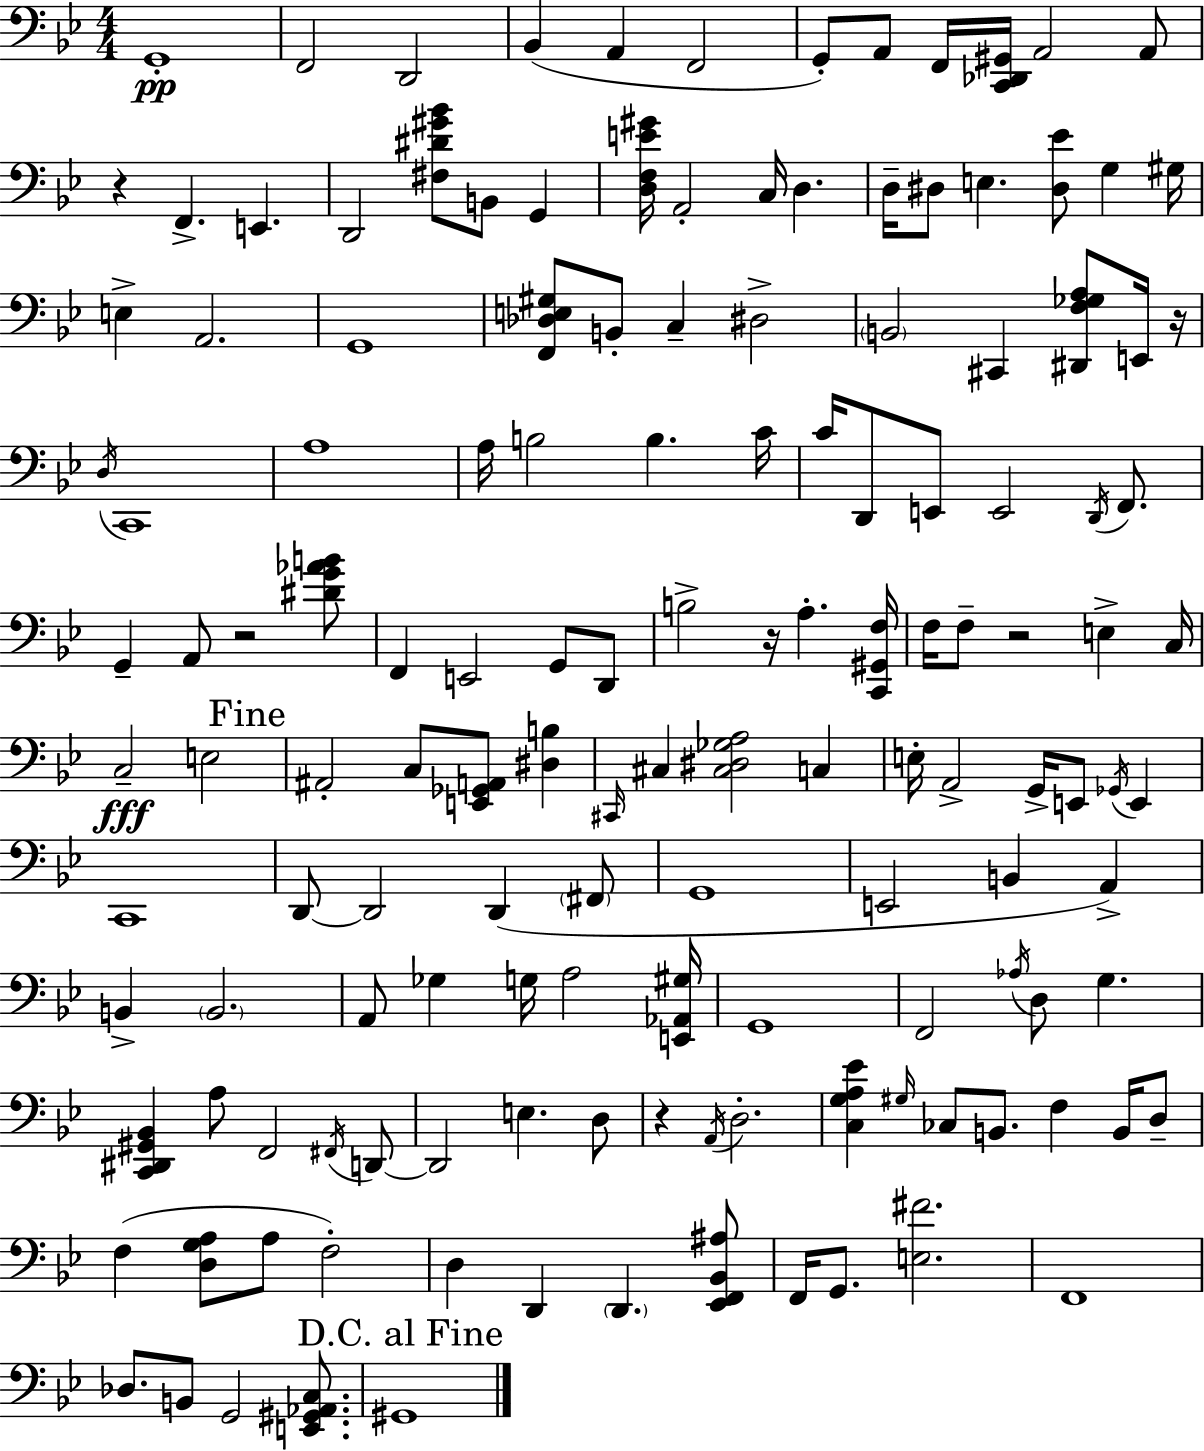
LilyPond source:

{
  \clef bass
  \numericTimeSignature
  \time 4/4
  \key bes \major
  g,1-.\pp | f,2 d,2 | bes,4( a,4 f,2 | g,8-.) a,8 f,16 <c, des, gis,>16 a,2 a,8 | \break r4 f,4.-> e,4. | d,2 <fis dis' gis' bes'>8 b,8 g,4 | <d f e' gis'>16 a,2-. c16 d4. | d16-- dis8 e4. <dis ees'>8 g4 gis16 | \break e4-> a,2. | g,1 | <f, des e gis>8 b,8-. c4-- dis2-> | \parenthesize b,2 cis,4 <dis, f ges a>8 e,16 r16 | \break \acciaccatura { d16 } c,1 | a1 | a16 b2 b4. c'16 | c'16 d,8 e,8 e,2 \acciaccatura { d,16 } f,8. | \break g,4-- a,8 r2 <dis' g' aes' b'>8 | f,4 e,2 g,8 d,8 | b2-> r16 a4.-. <c, gis, f>16 | f16 f8-- r2 e4-> c16 | \break c2--\fff e2 | \once \override Score.RehearsalMark.break-visibility = #begin-of-line-invisible \once \override Score.RehearsalMark.self-alignment-X = #RIGHT \mark "Fine" ais,2-. c8 <e, ges, a,>8 <dis b>4 | \grace { cis,16 } cis4 <cis dis ges a>2 c4 | e16-. a,2-> g,16-> e,8 \acciaccatura { ges,16 } e,4 | \break c,1 | d,8~ d,2 d,4( \parenthesize fis,8 | g,1 | e,2 b,4 a,4->) | \break b,4-> \parenthesize b,2. | a,8 ges4 g16 a2 <e, aes, gis>16 | g,1 | f,2 \acciaccatura { aes16 } d8 g4. | \break <c, dis, gis, bes,>4 a8 f,2 \acciaccatura { fis,16 } d,8~ | d,2 e4. d8 | r4 \acciaccatura { a,16 } d2.-. | <c g a ees'>4 \grace { gis16 } ces8 b,8. f4 b,16 d8-- | \break f4( <d g a>8 a8 f2-.) | d4 d,4 \parenthesize d,4. <ees, f, bes, ais>8 | f,16 g,8. <e fis'>2. | f,1 | \break des8. b,8 g,2 <e, gis, aes, c>8. | gis,1 | \once \override Score.RehearsalMark.break-visibility = #begin-of-line-invisible \once \override Score.RehearsalMark.self-alignment-X = #RIGHT \mark "D.C. al Fine" \bar "|."
}